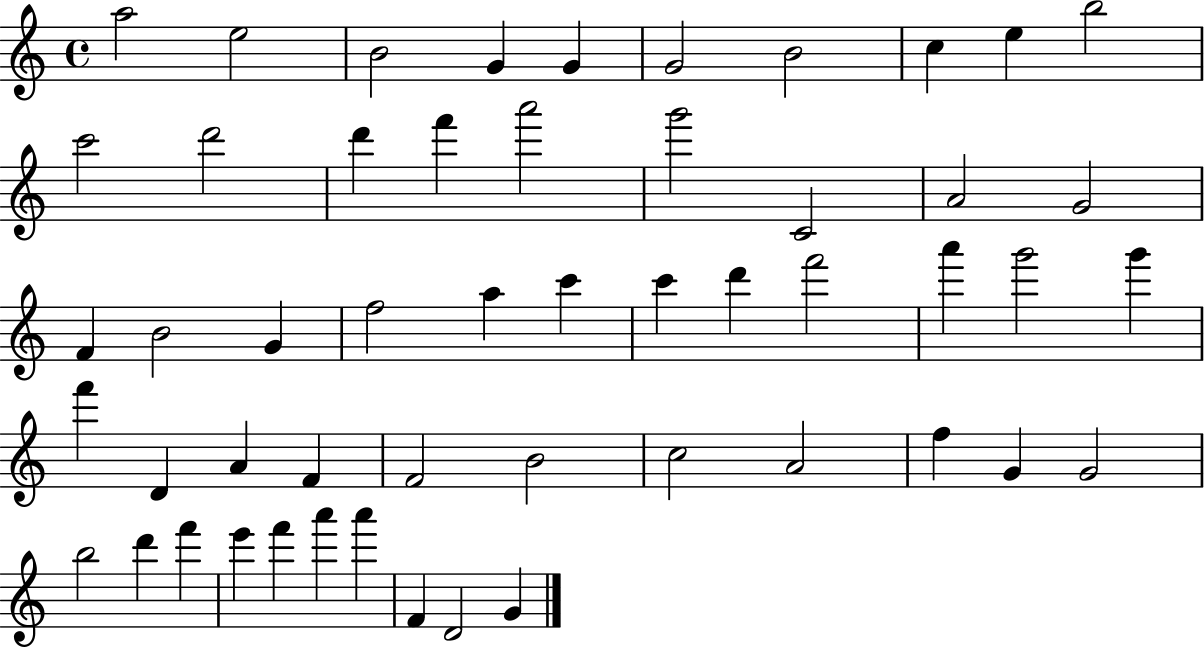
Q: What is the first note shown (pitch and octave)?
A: A5